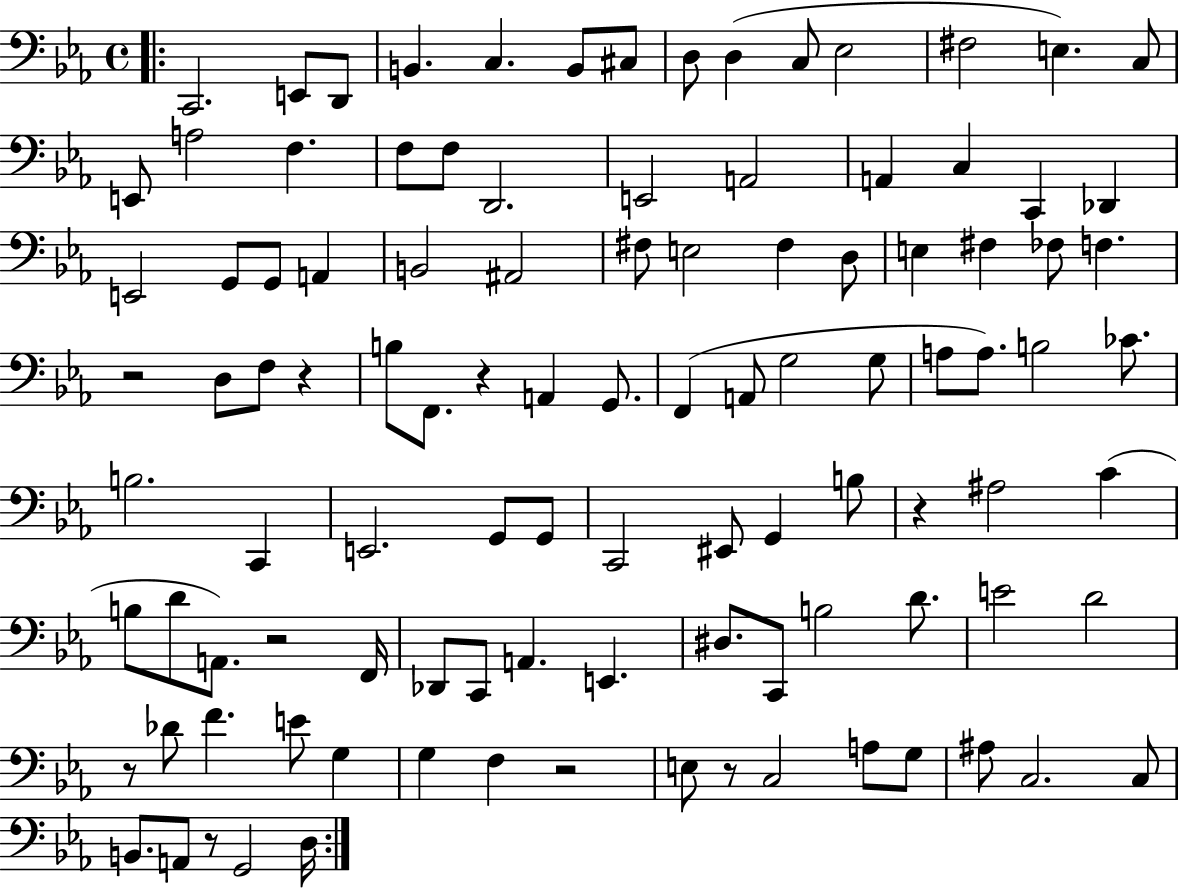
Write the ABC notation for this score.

X:1
T:
M:C
L:1/8
K:Eb clef=bass
|: C,,6 =E,, D,, | =B,,3 C,3 =B,, ^C, | D, (D,2 C, E,4 | ^F,4 =E,3) C, |
=E,, =A,4 F,3 | F, F, D,,6 | =E,,4 =A,,4 | =A,,2 C,2 C,,2 _D,,2 |
=E,,4 G,, G,, =A,,2 | =B,,4 ^A,,4 | ^F, =E,4 ^F,2 D, | =E,2 ^F,2 _F, =F,3 |
z4 D, F, z2 | =B, F,,3/2 z2 =A,,2 G,,3/2 | (F,,2 =A,, G,4 G, | =A, =A,3/2) =B,4 _C3/2 |
=B,6 C,,2 | =E,,6 G,, G,, | C,,4 ^E,, G,,2 =B, | z2 ^A,4 (C2 |
=B, D =A,,3/2) z4 F,,/2 | _D,, C,, =A,,3 =E,,3 | ^D,3/2 C,, =B,4 =D3/2 | =E4 D4 |
z _D F3 =E G,2 | G,2 F,2 z4 | =E, z C,4 =A, G, | ^A, C,6 C, |
=B,,3/2 =A,, z G,,4 D,/2 :|